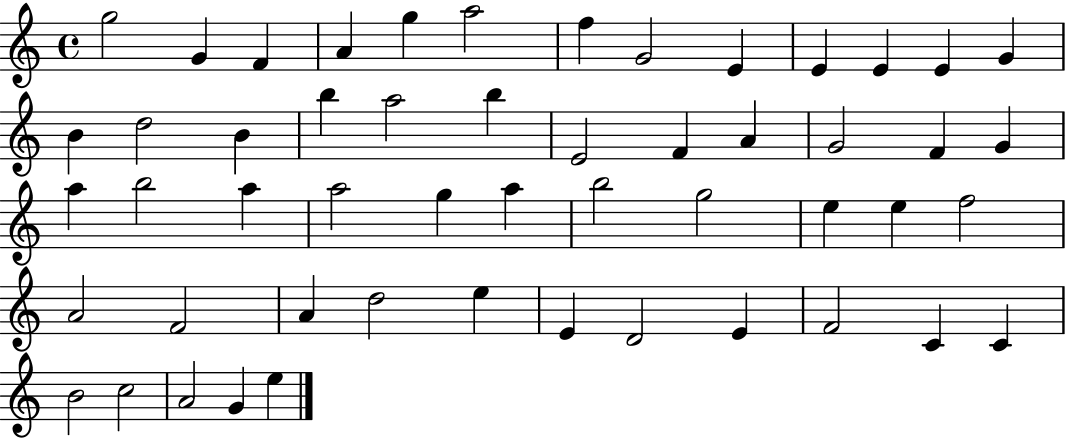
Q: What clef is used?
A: treble